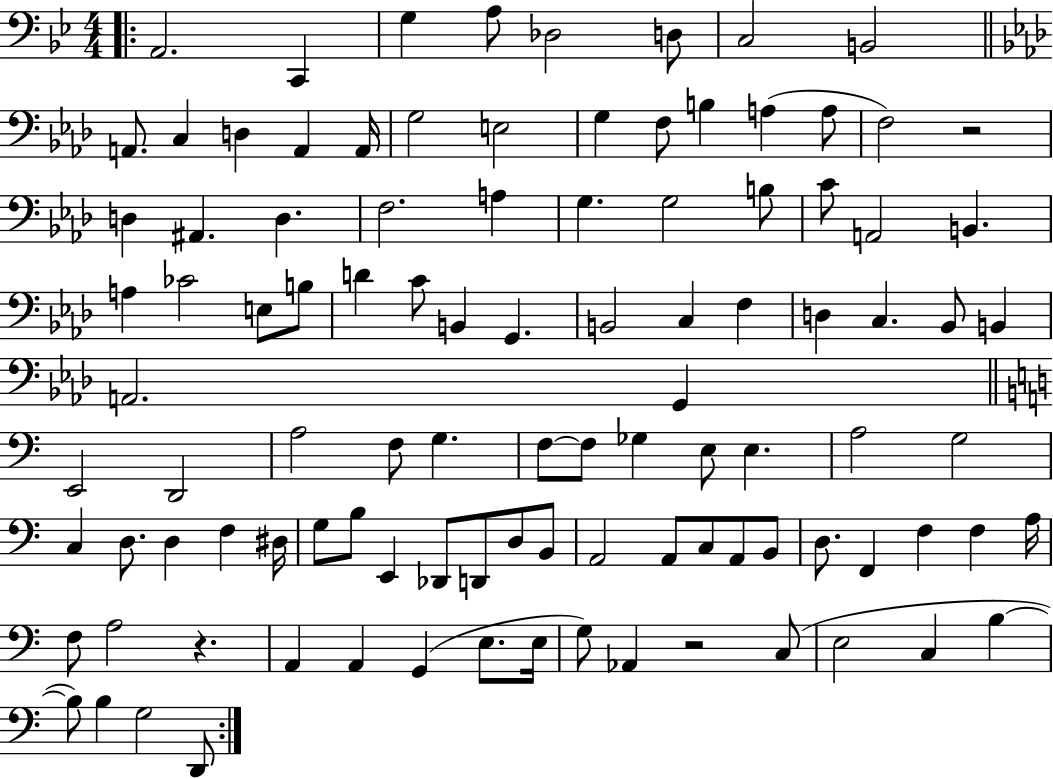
X:1
T:
M:4/4
L:1/8
K:Bb clef=bass
|: A,,6 C,,2 | G,2 A, _D,4 =D, | C,4 =B,,4 ||
K:Fm clef=bass
=A,,3/2 C,2 =D,2 =A,,2 =A,,/2 | G,4 =E,4 | G,2 F, =B,2 (=A,2 =A, | F,4) z4 |
=D,2 ^A,,3 =D,3 | F,6 =A,2 | G,3 G,4 =B, | C =A,,4 =B,,3 |
=A,2 _C4 =E, =B, | =D2 C =B,,2 G,,3 | =B,,4 C,2 F,2 | =D,2 C,3 B,, =B,,2 |
=A,,6 G,,2 ||
K:Am clef=bass
E,,4 D,,4 | A,4 F, G,3 | F,- F, _G,2 E, E,3 | A,4 G,4 |
C,2 D,3/2 D,2 F,2 ^D,/2 | G, B, E,,2 _D,, =D,, =D, B,, | A,,4 A,, C, A,, B,, | D,3/2 F,,2 F,2 F,2 A,/2 |
F, A,4 z3 | A,,2 A,,2 (G,,2 E,3/2 E,/2 | G,) _A,,2 z4 (C, | E,4 C,2 B,2- |
B,) B,2 G,4 D,, :|